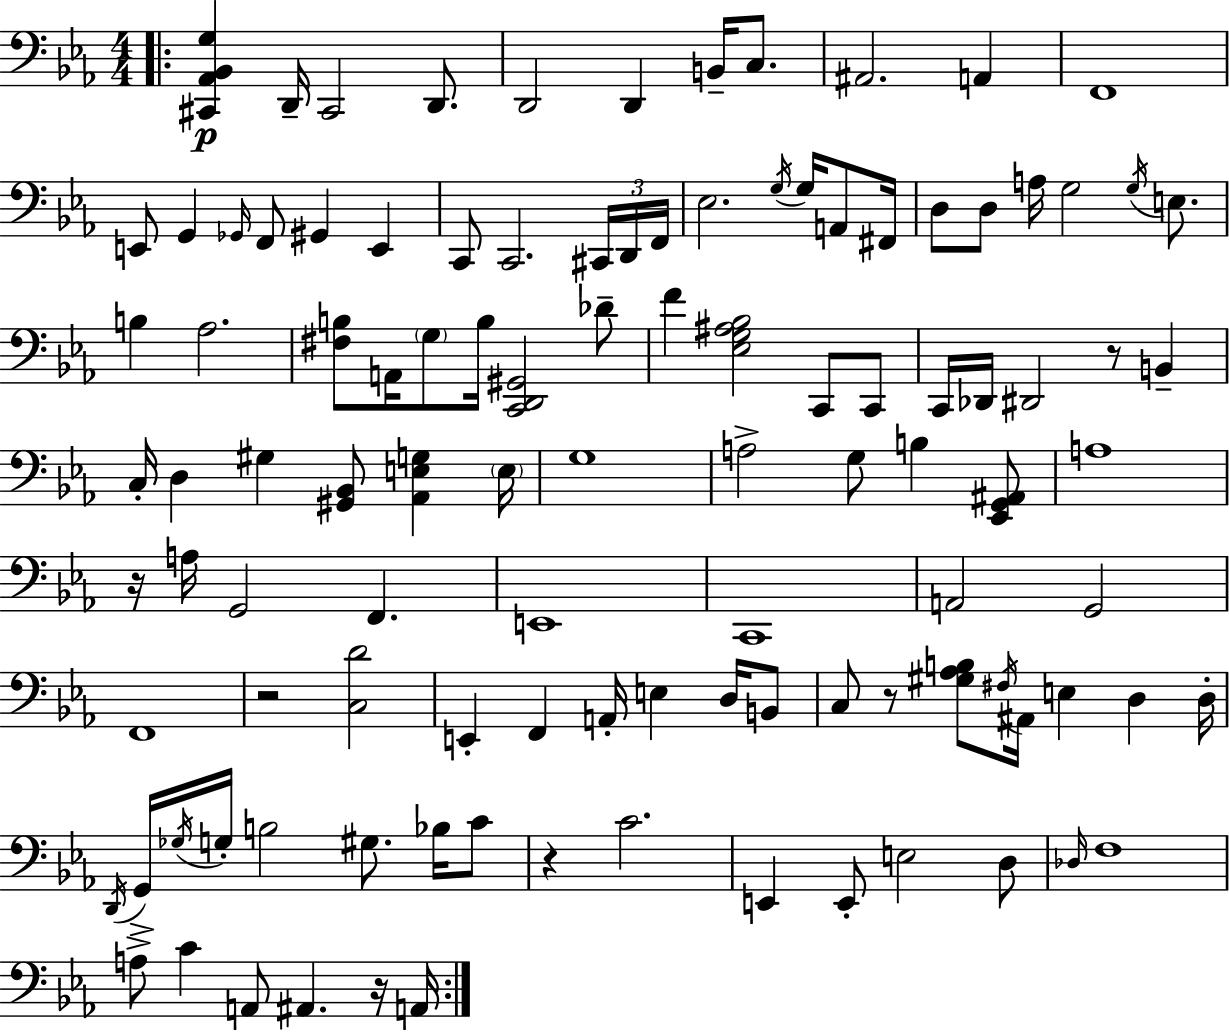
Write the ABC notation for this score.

X:1
T:
M:4/4
L:1/8
K:Cm clef=bass
|: !p![^C,,A,,B,,G,]2 !tenuto!D,,/2 ^C,,4 D,,3/2 | D,,4 D,,2 !tenuto!=B,,/2 C,3/2 | ^A,,6 =A,,2 | F,,8 |
=E,, G,,2 {_G,,/2} F,, ^G,,2 =E,,2 | C,, C,,6 (3^C,,/2 D,,/2 F,,/2 | E,6 {/G,/2} G,/2 =A,, ^F,,/2 | D, D, =A,/2 G,4 {/G,/2} =E,3/2 |
=B,2 A,6 | [^F,=B,] =A,,/2 G, =B,/2 [C,,D,,^G,,]4 !tenuto!_D | F2 [E,G,^A,B,]4 C,, C,, | C,,/2 _D,,/2 ^D,,4 z !tenuto!=B,,2 |
.C,/2 D,2 ^G,2 [^G,,B,,] [A,,=E,=G,]2 =E,/2 | G,8 | !accent!=A,4 G, =B,2 [E,,G,,^A,,] | =A,8 |
z/2 =A,/2 G,,4 F,,3 | =E,,8 | C,,8 | =A,,4 G,,4 |
F,,8 | z4 [C,D]4 | .=E,,2 F,,2 .=A,,/2 =E,2 D,/2 =B,, | C, z [^G,A,=B,] {/^F,/2} ^A,,/2 =E,2 D,2 .D,/2 |
{/D,,/2} !accent!G,,/2 {/_G,/2} .=G,/2 =B,4 ^G,3/2 _B,/2 C | z2 C6 | =E,,2 .=E,, =E,4 D, | {_D,/2} F,8 |
!accent!=A, C2 =A,, ^A,,3 z/2 =A,,/2 :|